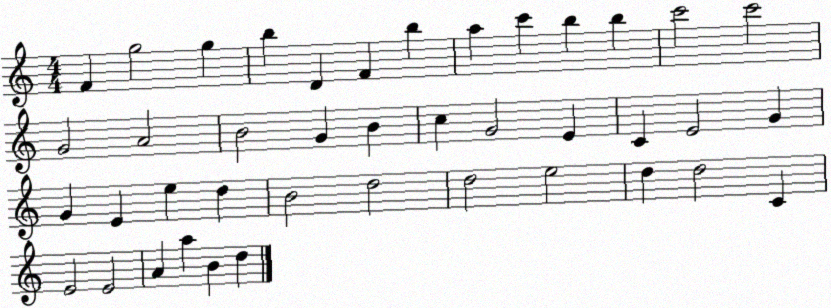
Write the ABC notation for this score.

X:1
T:
M:4/4
L:1/8
K:C
F2 g4 g2 | b2 D2 F2 b2 | a2 c'2 b2 b2 | c'4 c'4 |
G4 A4 | B4 G2 B2 | c2 G4 E2 | C2 E4 G2 |
G2 E2 e2 d2 | B4 d4 | d4 e4 | d2 d4 C2 |
E4 E4 | A2 a2 B2 d2 |]